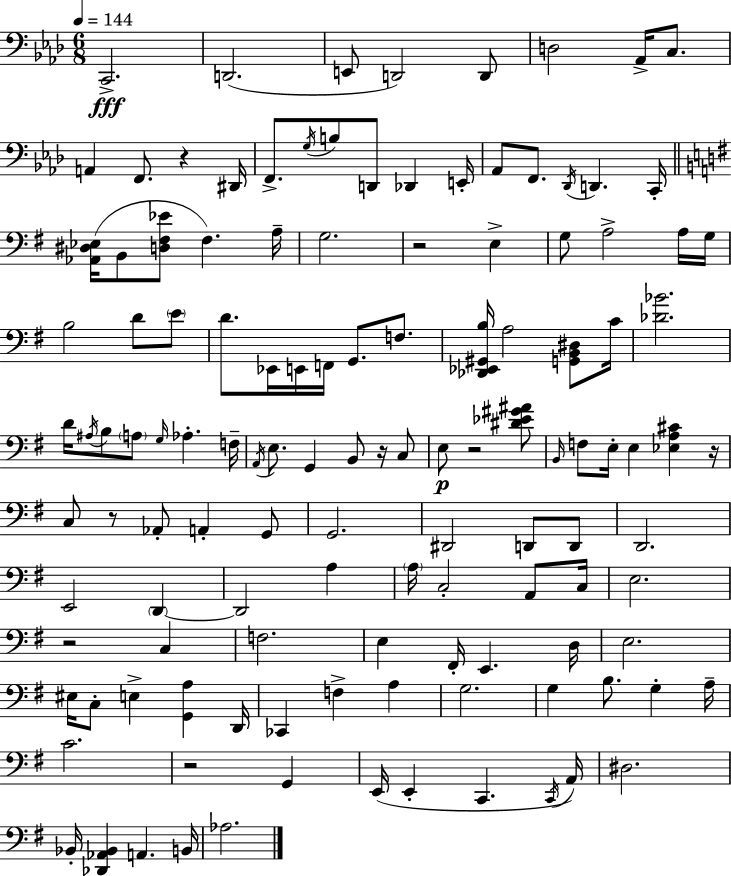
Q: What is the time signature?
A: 6/8